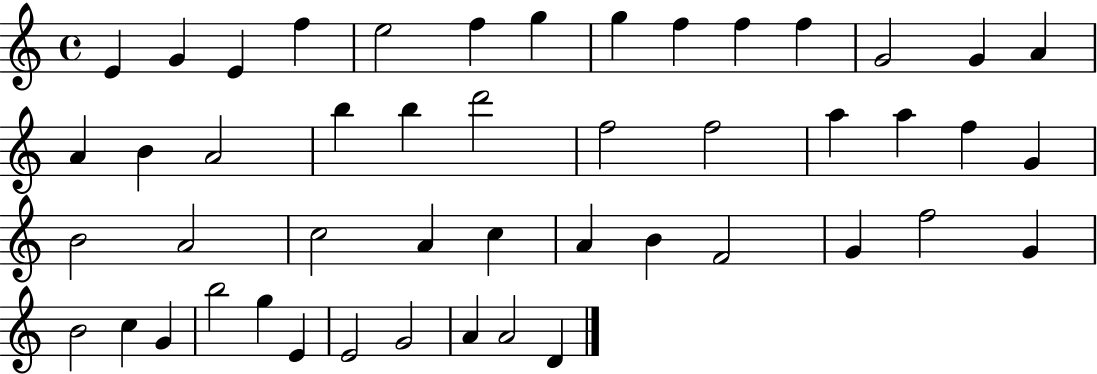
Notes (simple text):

E4/q G4/q E4/q F5/q E5/h F5/q G5/q G5/q F5/q F5/q F5/q G4/h G4/q A4/q A4/q B4/q A4/h B5/q B5/q D6/h F5/h F5/h A5/q A5/q F5/q G4/q B4/h A4/h C5/h A4/q C5/q A4/q B4/q F4/h G4/q F5/h G4/q B4/h C5/q G4/q B5/h G5/q E4/q E4/h G4/h A4/q A4/h D4/q